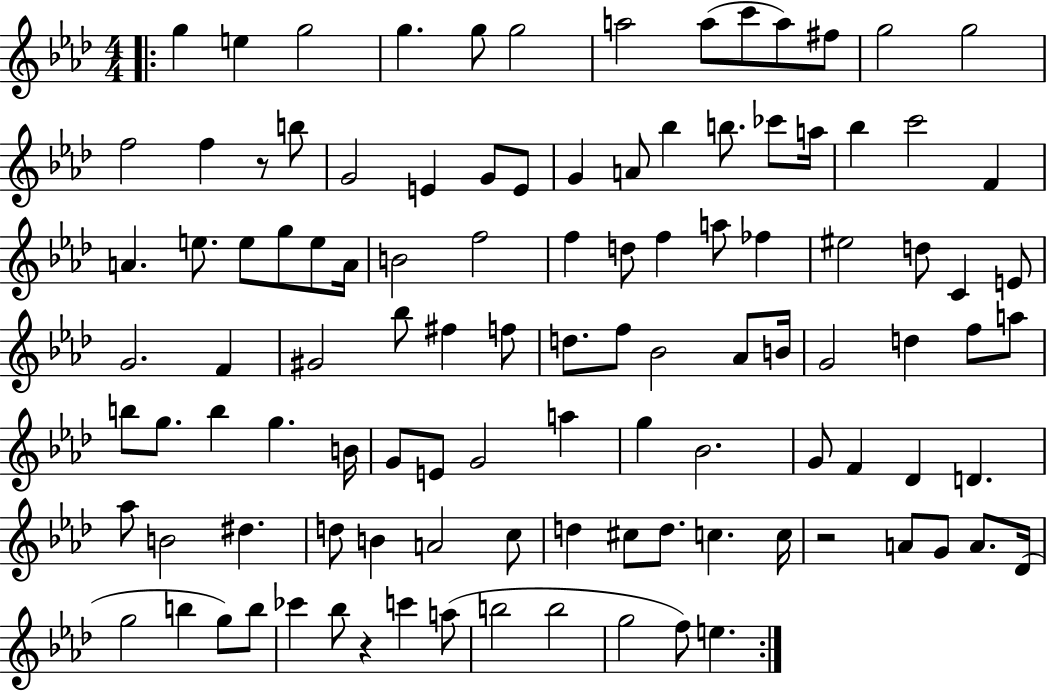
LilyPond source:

{
  \clef treble
  \numericTimeSignature
  \time 4/4
  \key aes \major
  \repeat volta 2 { \bar ".|:" g''4 e''4 g''2 | g''4. g''8 g''2 | a''2 a''8( c'''8 a''8) fis''8 | g''2 g''2 | \break f''2 f''4 r8 b''8 | g'2 e'4 g'8 e'8 | g'4 a'8 bes''4 b''8. ces'''8 a''16 | bes''4 c'''2 f'4 | \break a'4. e''8. e''8 g''8 e''8 a'16 | b'2 f''2 | f''4 d''8 f''4 a''8 fes''4 | eis''2 d''8 c'4 e'8 | \break g'2. f'4 | gis'2 bes''8 fis''4 f''8 | d''8. f''8 bes'2 aes'8 b'16 | g'2 d''4 f''8 a''8 | \break b''8 g''8. b''4 g''4. b'16 | g'8 e'8 g'2 a''4 | g''4 bes'2. | g'8 f'4 des'4 d'4. | \break aes''8 b'2 dis''4. | d''8 b'4 a'2 c''8 | d''4 cis''8 d''8. c''4. c''16 | r2 a'8 g'8 a'8. des'16( | \break g''2 b''4 g''8) b''8 | ces'''4 bes''8 r4 c'''4 a''8( | b''2 b''2 | g''2 f''8) e''4. | \break }
}